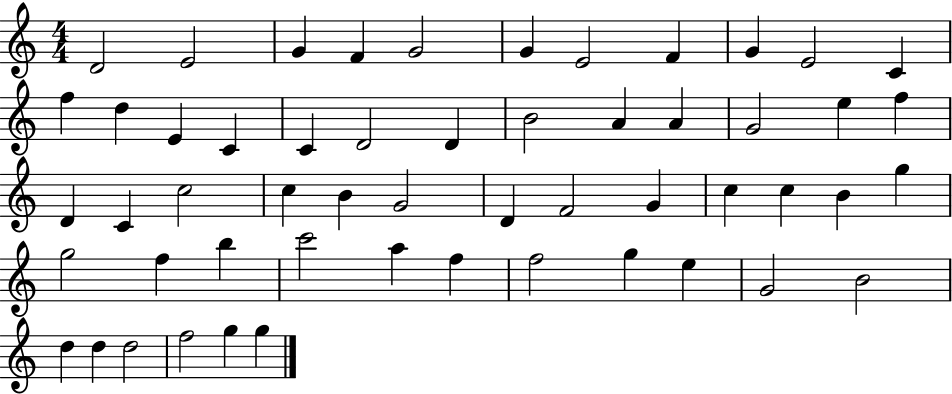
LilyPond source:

{
  \clef treble
  \numericTimeSignature
  \time 4/4
  \key c \major
  d'2 e'2 | g'4 f'4 g'2 | g'4 e'2 f'4 | g'4 e'2 c'4 | \break f''4 d''4 e'4 c'4 | c'4 d'2 d'4 | b'2 a'4 a'4 | g'2 e''4 f''4 | \break d'4 c'4 c''2 | c''4 b'4 g'2 | d'4 f'2 g'4 | c''4 c''4 b'4 g''4 | \break g''2 f''4 b''4 | c'''2 a''4 f''4 | f''2 g''4 e''4 | g'2 b'2 | \break d''4 d''4 d''2 | f''2 g''4 g''4 | \bar "|."
}